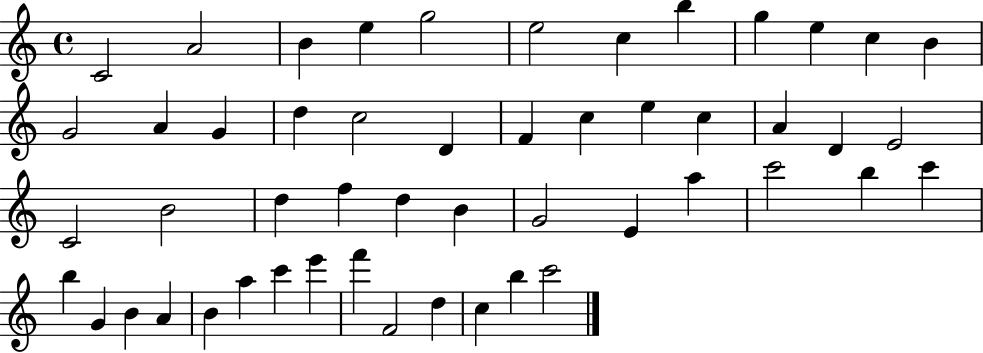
C4/h A4/h B4/q E5/q G5/h E5/h C5/q B5/q G5/q E5/q C5/q B4/q G4/h A4/q G4/q D5/q C5/h D4/q F4/q C5/q E5/q C5/q A4/q D4/q E4/h C4/h B4/h D5/q F5/q D5/q B4/q G4/h E4/q A5/q C6/h B5/q C6/q B5/q G4/q B4/q A4/q B4/q A5/q C6/q E6/q F6/q F4/h D5/q C5/q B5/q C6/h